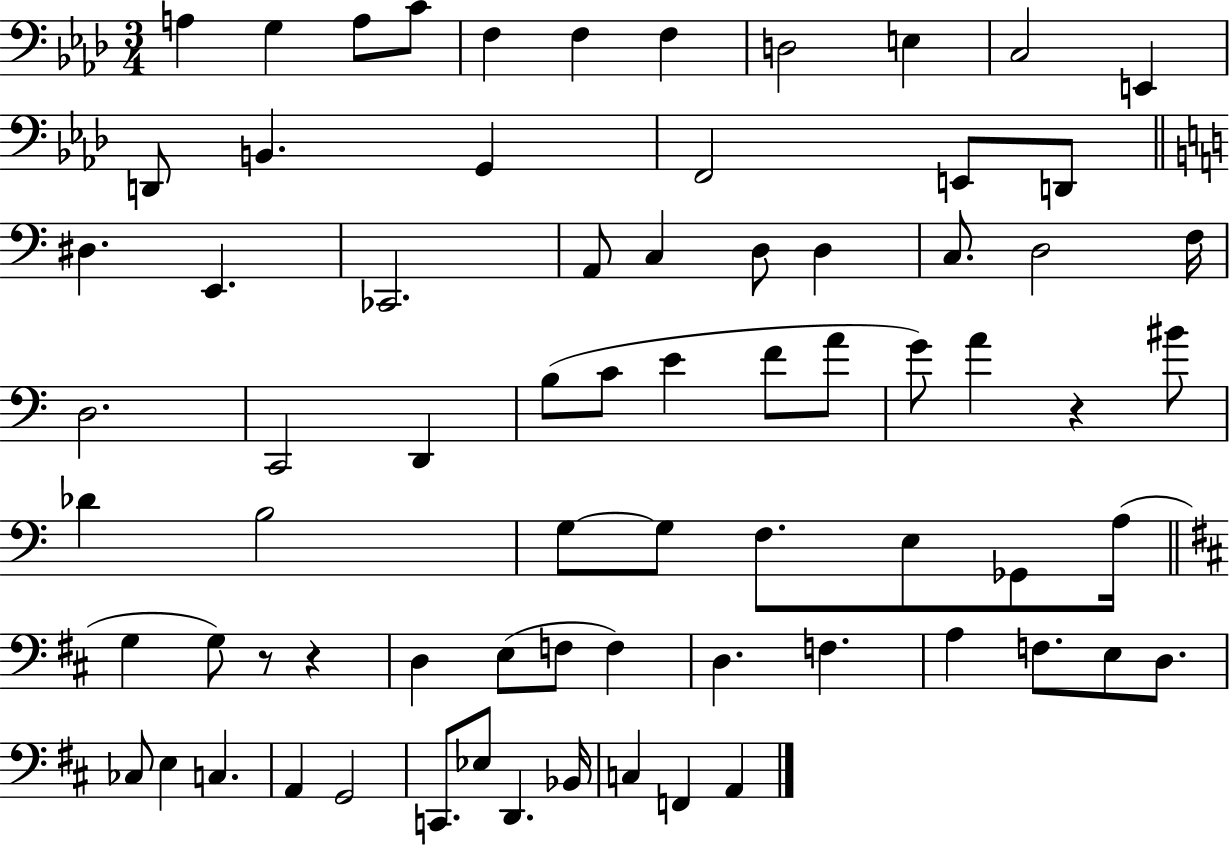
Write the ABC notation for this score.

X:1
T:
M:3/4
L:1/8
K:Ab clef=bass
=A,2 G,2 =A, C | F,2 F,2 F,2 | =D,4 =E,2 | C,4 =E,,2 |
=D,, =B,,3 G,,2 | F,,4 =E,, =D,, ||
K:C clef=bass
^D,3 E,,3 | _C,,6 | A,, C,2 D, D,2 | C,3/2 D,4 F,/2 |
D,6 | C,,4 D,,2 | (B, C E2 F A | G) A2 z2 ^B |
_D2 B,4 | G,- G, F,3/2 E, _G,, (A,/2 ||
K:D clef=bass
G,2 G,) z z2 | D,2 (E, =F, =F,2) | D,3 =F,3 | A,2 =F,3/2 E, D,3/2 |
_C, E,2 =C,3 | A,,2 G,,4 | =C,,3/2 _E, D,,3 _B,,/2 | =C,2 =F,,2 A,,2 |]